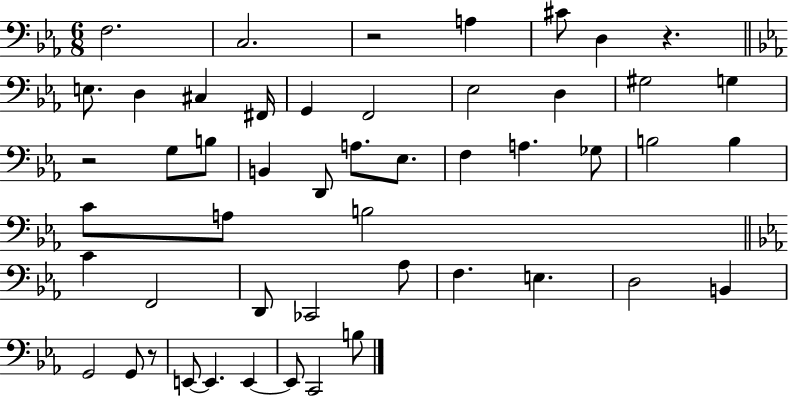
F3/h. C3/h. R/h A3/q C#4/e D3/q R/q. E3/e. D3/q C#3/q F#2/s G2/q F2/h Eb3/h D3/q G#3/h G3/q R/h G3/e B3/e B2/q D2/e A3/e. Eb3/e. F3/q A3/q. Gb3/e B3/h B3/q C4/e A3/e B3/h C4/q F2/h D2/e Cb2/h Ab3/e F3/q. E3/q. D3/h B2/q G2/h G2/e R/e E2/e E2/q. E2/q E2/e C2/h B3/e